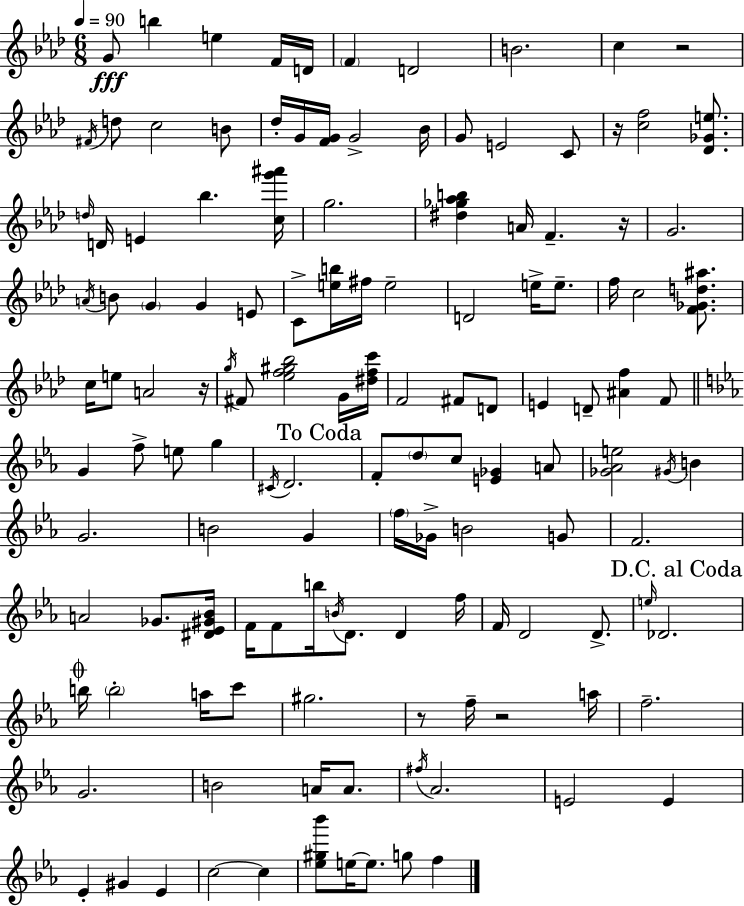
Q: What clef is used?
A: treble